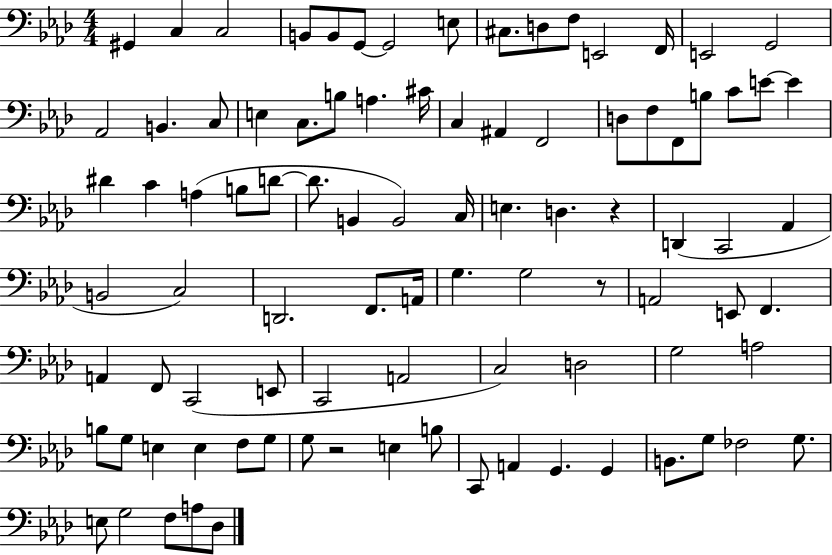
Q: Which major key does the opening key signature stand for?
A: Ab major